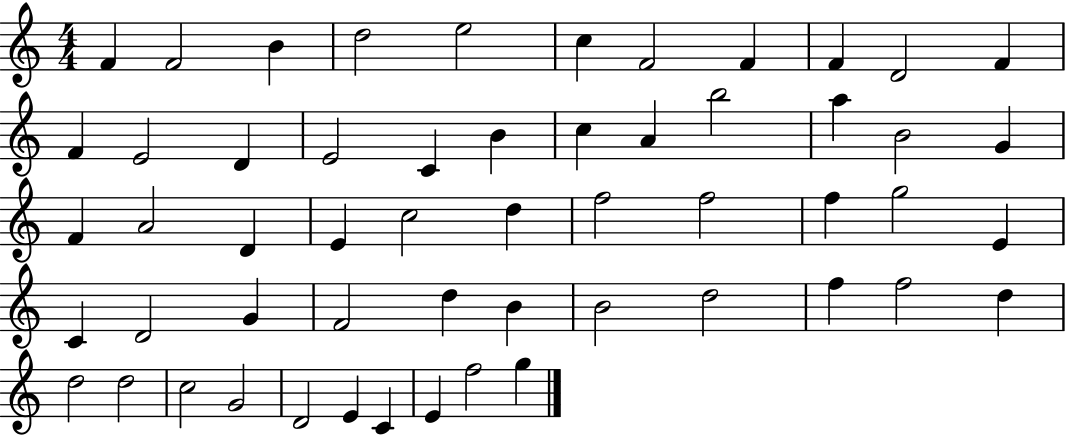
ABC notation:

X:1
T:
M:4/4
L:1/8
K:C
F2 F4 B2 | d4 e4 | c2 F4 F2 | F2 D4 F2 |
F2 E4 D2 | E4 C2 B2 | c2 A2 b4 | a2 B4 G2 |
F2 A4 D2 | E2 c4 d2 | f4 f4 | f2 g4 E2 |
C2 D4 G2 | F4 d2 B2 | B4 d4 | f2 f4 d2 |
d4 d4 | c4 G4 | D4 E2 C2 | E2 f4 g2 |]